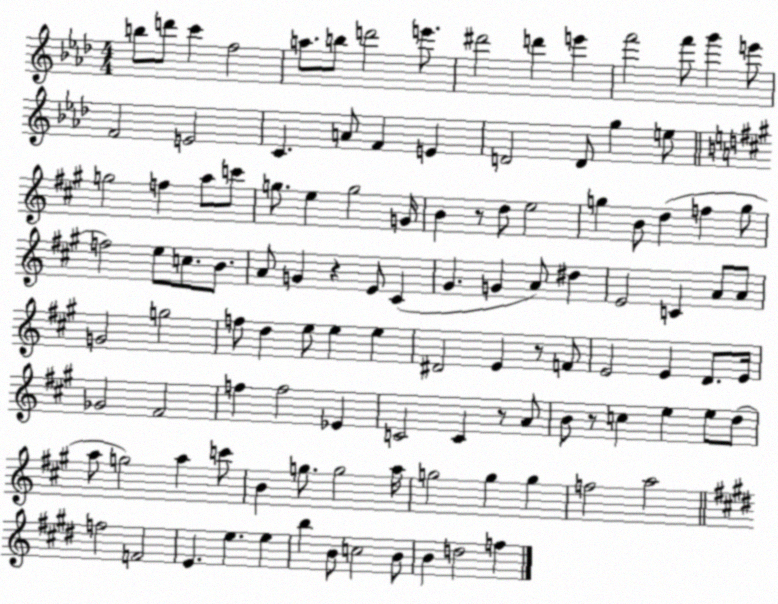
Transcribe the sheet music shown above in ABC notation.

X:1
T:
M:4/4
L:1/8
K:Ab
=b =d' c'2 f4 | =a3/2 =b =d'4 =e'3/2 | ^d'4 =d'2 =e'2 | f'4 f' g'2 =e' |
F4 =E4 | C3 =A F2 =E2 | =D4 =D g2 =e ||
K:A
=g4 =f2 a =c' | =g3/2 e2 =g4 =G/2 | B2 z d e4 | =g2 B (d2 =f2 =g |
=f4) e =c3/2 B3/2 | A =G2 z2 E (C2 | G3 =G2 A) ^d2 | E4 =C2 A A |
=G4 =g4 | =f d2 e e2 e2 | ^D4 E2 z =F | E4 E2 D3/2 E/2 |
_G4 F4 | =f2 =f4 _E2 | =C4 =C2 z A | B z =c2 e2 e (d |
a =g4) a2 =c' | B2 =g3/2 =g4 a/2 | =g4 =g2 =g2 | =f4 a4 ||
K:E
=f4 =F4 | E3 e3 e2 | b2 B =c4 B | B2 =d4 =f2 |]